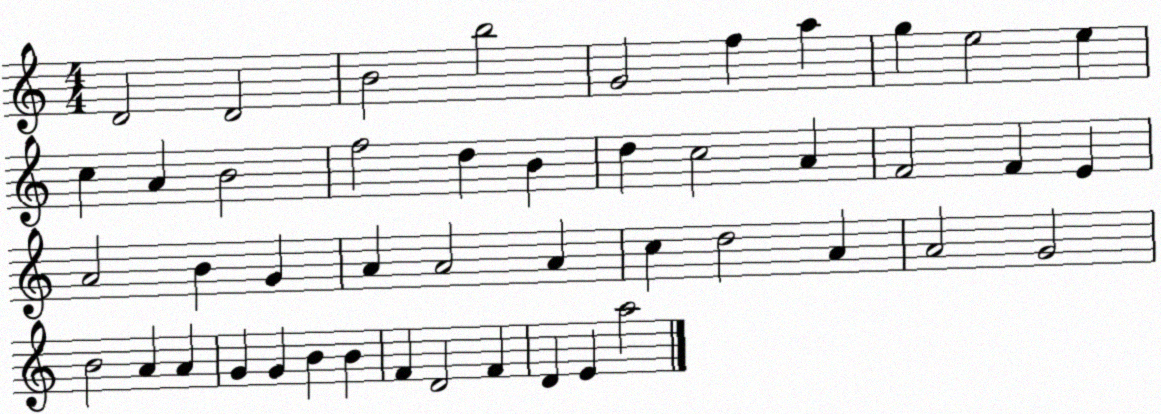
X:1
T:
M:4/4
L:1/8
K:C
D4 D4 | B4 b4 | G4 f2 a2 | g2 e4 e2 |
c2 A2 B4 | f4 d2 B2 | d2 c4 A2 | F4 F2 E2 |
A4 B2 G2 | A2 A4 A2 | c2 d4 A2 | A4 G4 |
B4 A2 A2 | G2 G2 B2 B2 | F2 D4 F2 | D2 E2 a4 |]